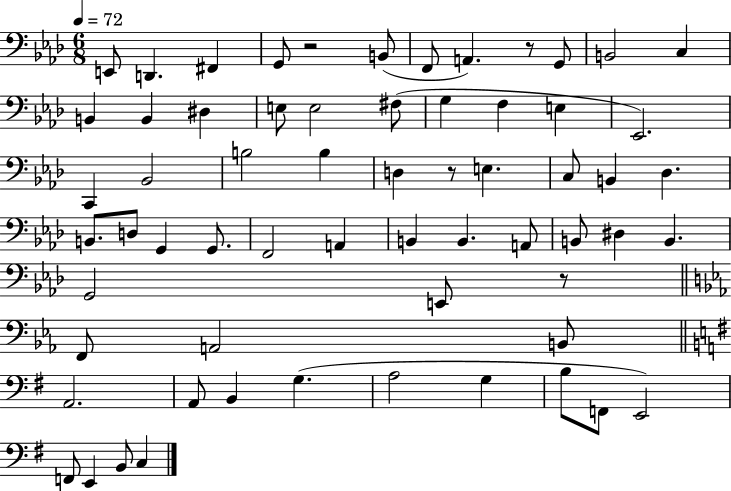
E2/e D2/q. F#2/q G2/e R/h B2/e F2/e A2/q. R/e G2/e B2/h C3/q B2/q B2/q D#3/q E3/e E3/h F#3/e G3/q F3/q E3/q Eb2/h. C2/q Bb2/h B3/h B3/q D3/q R/e E3/q. C3/e B2/q Db3/q. B2/e. D3/e G2/q G2/e. F2/h A2/q B2/q B2/q. A2/e B2/e D#3/q B2/q. G2/h E2/e R/e F2/e A2/h B2/e A2/h. A2/e B2/q G3/q. A3/h G3/q B3/e F2/e E2/h F2/e E2/q B2/e C3/q